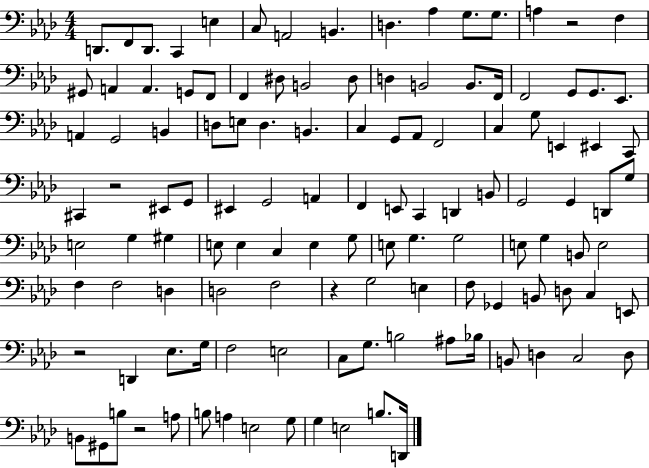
{
  \clef bass
  \numericTimeSignature
  \time 4/4
  \key aes \major
  d,8. f,8 d,8. c,4 e4 | c8 a,2 b,4. | d4. aes4 g8. g8. | a4 r2 f4 | \break gis,8 a,4 a,4. g,8 f,8 | f,4 dis8 b,2 dis8 | d4 b,2 b,8. f,16 | f,2 g,8 g,8. ees,8. | \break a,4 g,2 b,4 | d8 e8 d4. b,4. | c4 g,8 aes,8 f,2 | c4 g8 e,4 eis,4 c,8 | \break cis,4 r2 eis,8 g,8 | eis,4 g,2 a,4 | f,4 e,8 c,4 d,4 b,8 | g,2 g,4 d,8 g8 | \break e2 g4 gis4 | e8 e4 c4 e4 g8 | e8 g4. g2 | e8 g4 b,8 e2 | \break f4 f2 d4 | d2 f2 | r4 g2 e4 | f8 ges,4 b,8 d8 c4 e,8 | \break r2 d,4 ees8. g16 | f2 e2 | c8 g8. b2 ais8 bes16 | b,8 d4 c2 d8 | \break b,8 gis,8 b8 r2 a8 | b8 a4 e2 g8 | g4 e2 b8. d,16 | \bar "|."
}